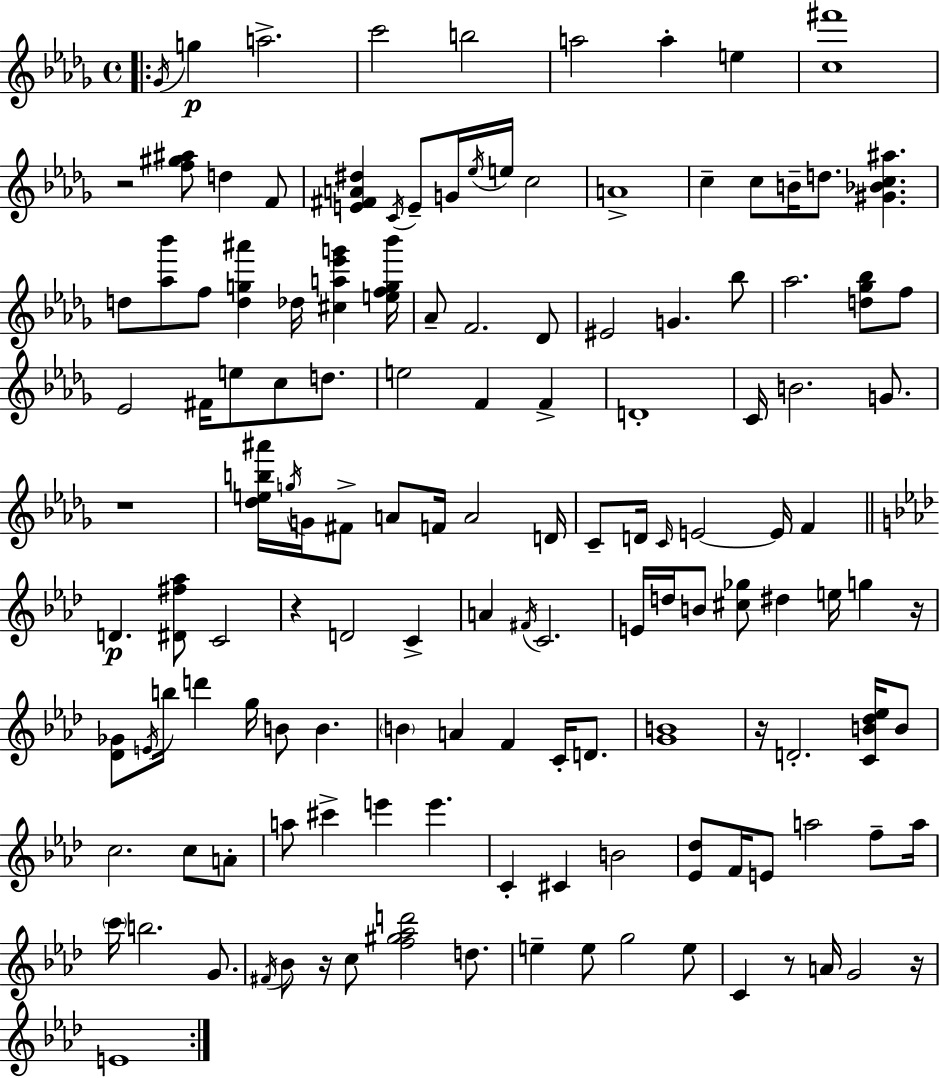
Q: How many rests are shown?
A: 8